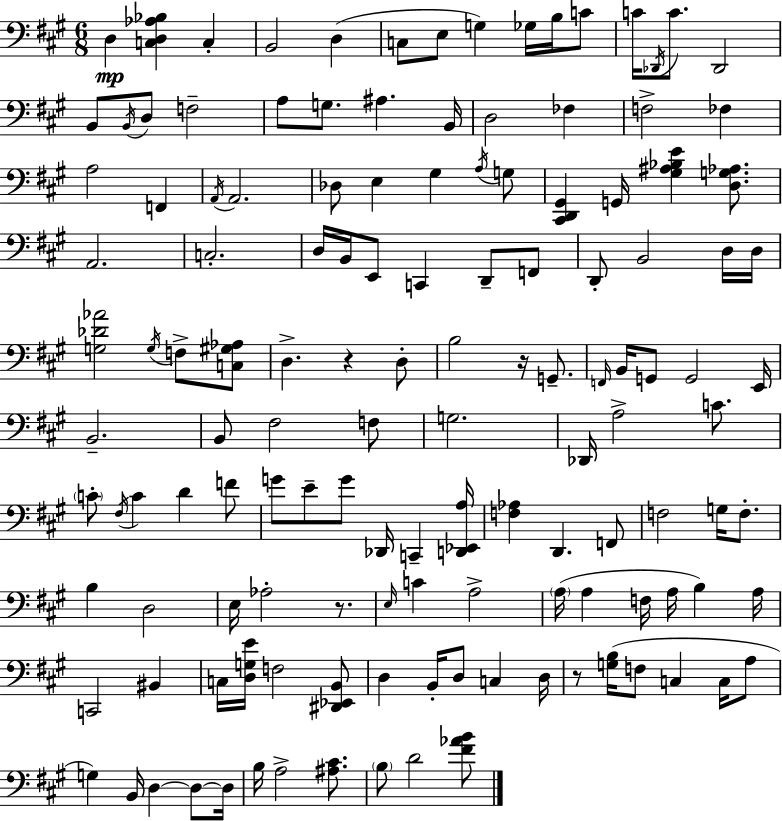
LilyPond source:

{
  \clef bass
  \numericTimeSignature
  \time 6/8
  \key a \major
  d4\mp <c d aes bes>4 c4-. | b,2 d4( | c8 e8 g4) ges16 b16 c'8 | c'16 \acciaccatura { des,16 } c'8. des,2 | \break b,8 \acciaccatura { b,16 } d8 f2-- | a8 g8. ais4. b,16 | d2 fes4 | f2-> fes4 | \break a2 f,4 | \acciaccatura { a,16 } a,2. | des8 e4 gis4 \acciaccatura { a16 } g8 | <cis, d, gis,>4 g,16 <gis ais bes e'>4 <d g aes>8. | \break a,2. | c2.-. | d16 b,16 e,8 c,4 d,8-- f,8 | d,8-. b,2 d16 d16 | \break <g des' aes'>2 \acciaccatura { g16 } f8-> <c gis aes>8 | d4.-> r4 d8-. | b2 r16 g,8.-- | \grace { f,16 } b,16 g,8 g,2 e,16 | \break b,2.-- | b,8 fis2 f8 | g2. | des,16 a2-> c'8. | \break \parenthesize c'8-. \acciaccatura { fis16 } c'4 d'4 f'8 | g'8 e'8-- g'8 des,16 c,4-- <d, ees, a>16 | <f aes>4 d,4. f,8 | f2 g16 f8.-. | \break b4 d2 | e16 aes2-. r8. | \grace { e16 } c'4 a2-> | \parenthesize a16( a4 f16 a16 b4) a16 | \break c,2 bis,4 | c16 <d g e'>16 f2 <dis, ees, b,>8 | d4 b,16-. d8 c4 d16 | r8 <g b>16( f8 c4 c16 a8 | \break g4) b,16 d4~ d8~ d16 | b16 a2-> <ais cis'>8. | \parenthesize b8 d'2 <fis' aes' b'>8 | \bar "|."
}